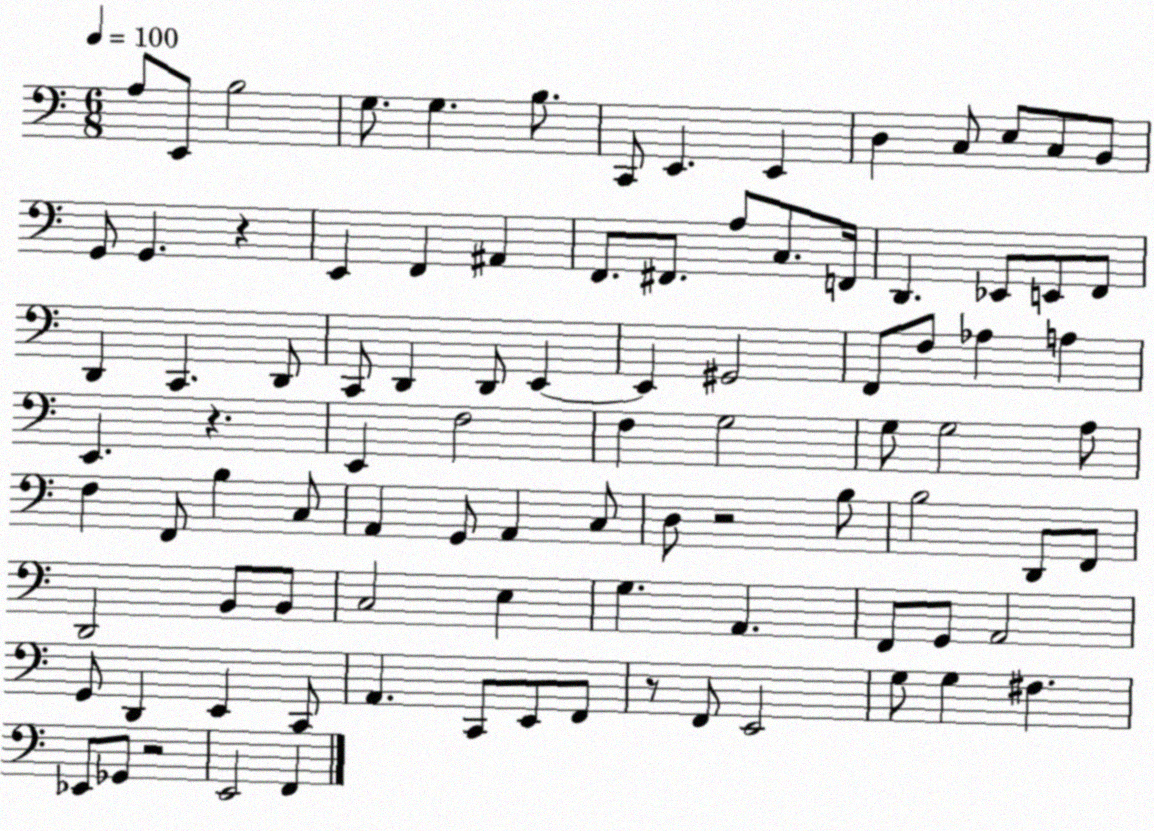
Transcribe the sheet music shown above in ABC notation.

X:1
T:
M:6/8
L:1/8
Q:1/4=100
K:C clef=bass
A, E,, B,4 | G,3/2 G,3 B,3/2 | C,, E,,3 E,,2 | D,2 C, E, C, B,, |
G,, G,,3 z2 | E,,2 F,,2 ^A,,2 | F,,3/2 ^F,,3/2 A, C,3/2 =F,,/2 | D,,3 _E,, =E,, F,, |
D,,2 C,,3 D,, | C,, D,,2 D,, E,,2- | E,,2 ^G,,4 | F,, F, _A,2 =A,2 |
E,,3 z3 | E,,2 F,4 | F,2 G,4 | G, G,4 A, |
F,2 F,, B,2 C, | A,,2 G,, A,,2 C, | D, z4 B, | B,4 D,, F,, |
D,,4 B,, B,, | C,4 E,2 | G,3 A,,3 | F,, G,, A,,4 |
G,, D,,2 E,,2 C,, | A,,3 C,, E,, F,, | z F,, E,,4 | G, G,2 ^F,3 |
_E,, _G,, z4 | E,,4 F,,2 |]